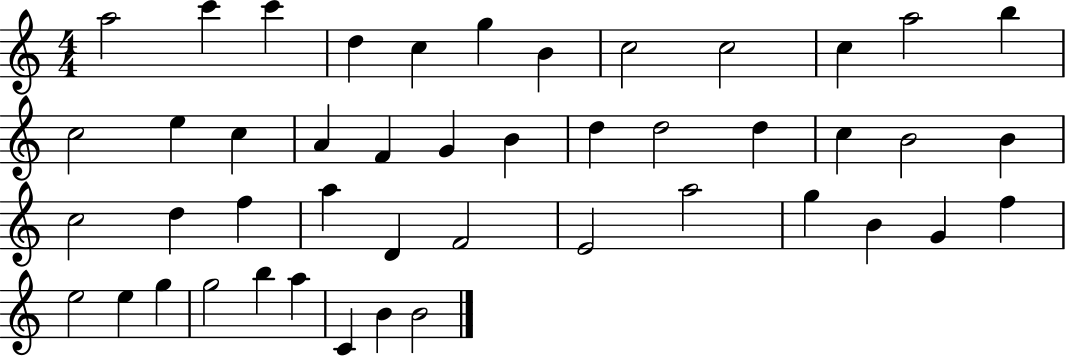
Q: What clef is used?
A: treble